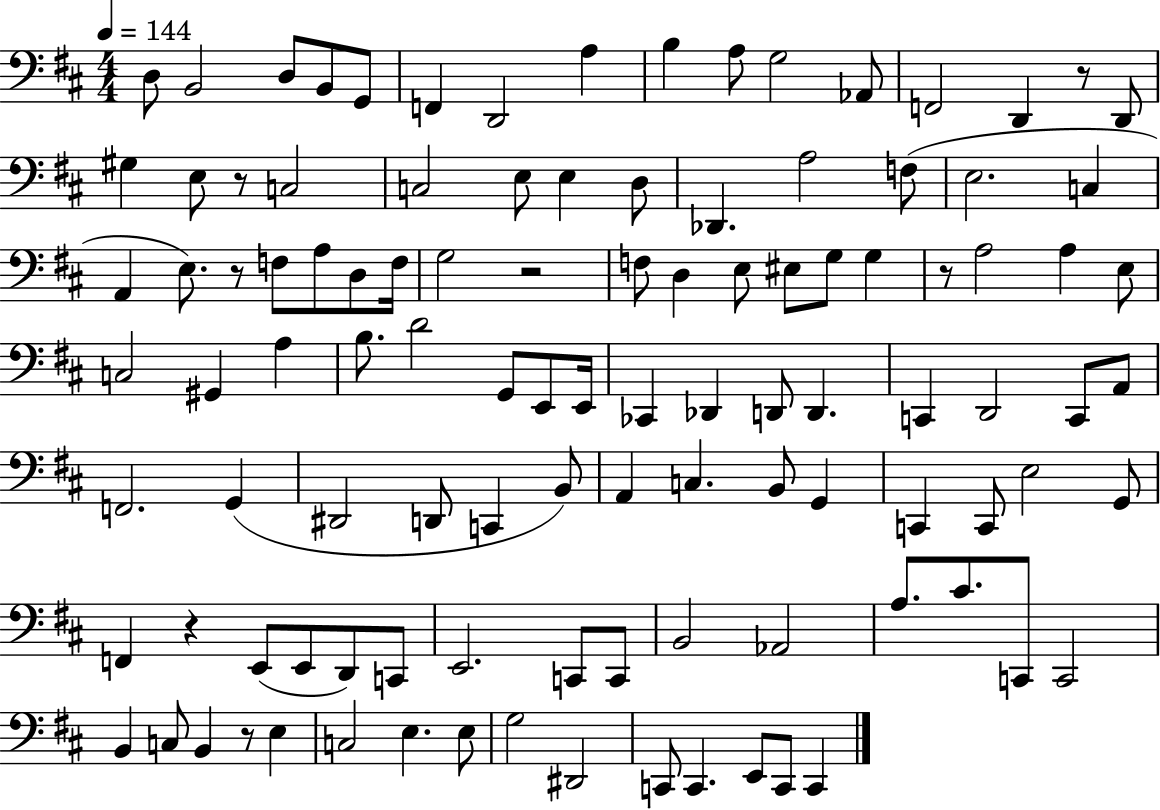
D3/e B2/h D3/e B2/e G2/e F2/q D2/h A3/q B3/q A3/e G3/h Ab2/e F2/h D2/q R/e D2/e G#3/q E3/e R/e C3/h C3/h E3/e E3/q D3/e Db2/q. A3/h F3/e E3/h. C3/q A2/q E3/e. R/e F3/e A3/e D3/e F3/s G3/h R/h F3/e D3/q E3/e E#3/e G3/e G3/q R/e A3/h A3/q E3/e C3/h G#2/q A3/q B3/e. D4/h G2/e E2/e E2/s Cb2/q Db2/q D2/e D2/q. C2/q D2/h C2/e A2/e F2/h. G2/q D#2/h D2/e C2/q B2/e A2/q C3/q. B2/e G2/q C2/q C2/e E3/h G2/e F2/q R/q E2/e E2/e D2/e C2/e E2/h. C2/e C2/e B2/h Ab2/h A3/e. C#4/e. C2/e C2/h B2/q C3/e B2/q R/e E3/q C3/h E3/q. E3/e G3/h D#2/h C2/e C2/q. E2/e C2/e C2/q